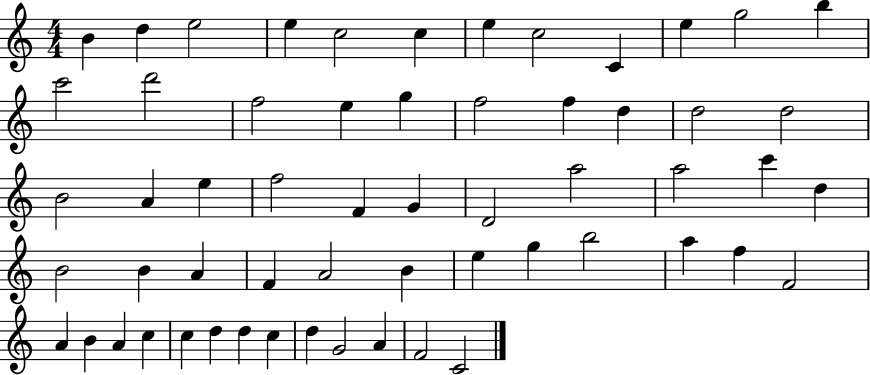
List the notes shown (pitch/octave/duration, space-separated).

B4/q D5/q E5/h E5/q C5/h C5/q E5/q C5/h C4/q E5/q G5/h B5/q C6/h D6/h F5/h E5/q G5/q F5/h F5/q D5/q D5/h D5/h B4/h A4/q E5/q F5/h F4/q G4/q D4/h A5/h A5/h C6/q D5/q B4/h B4/q A4/q F4/q A4/h B4/q E5/q G5/q B5/h A5/q F5/q F4/h A4/q B4/q A4/q C5/q C5/q D5/q D5/q C5/q D5/q G4/h A4/q F4/h C4/h